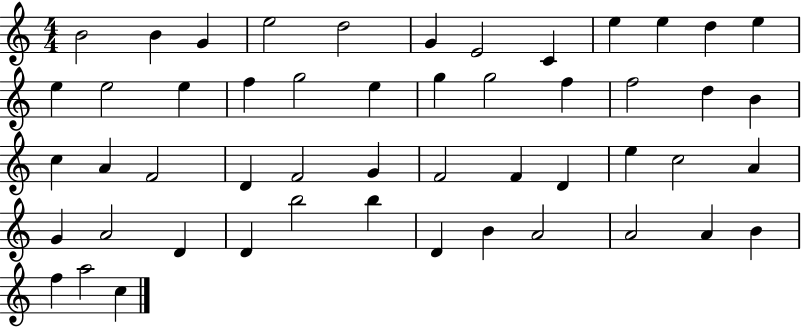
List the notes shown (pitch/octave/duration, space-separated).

B4/h B4/q G4/q E5/h D5/h G4/q E4/h C4/q E5/q E5/q D5/q E5/q E5/q E5/h E5/q F5/q G5/h E5/q G5/q G5/h F5/q F5/h D5/q B4/q C5/q A4/q F4/h D4/q F4/h G4/q F4/h F4/q D4/q E5/q C5/h A4/q G4/q A4/h D4/q D4/q B5/h B5/q D4/q B4/q A4/h A4/h A4/q B4/q F5/q A5/h C5/q